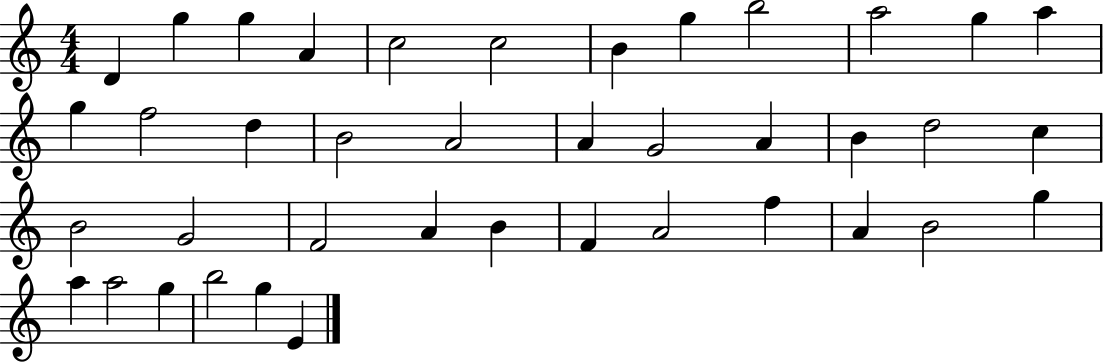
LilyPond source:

{
  \clef treble
  \numericTimeSignature
  \time 4/4
  \key c \major
  d'4 g''4 g''4 a'4 | c''2 c''2 | b'4 g''4 b''2 | a''2 g''4 a''4 | \break g''4 f''2 d''4 | b'2 a'2 | a'4 g'2 a'4 | b'4 d''2 c''4 | \break b'2 g'2 | f'2 a'4 b'4 | f'4 a'2 f''4 | a'4 b'2 g''4 | \break a''4 a''2 g''4 | b''2 g''4 e'4 | \bar "|."
}